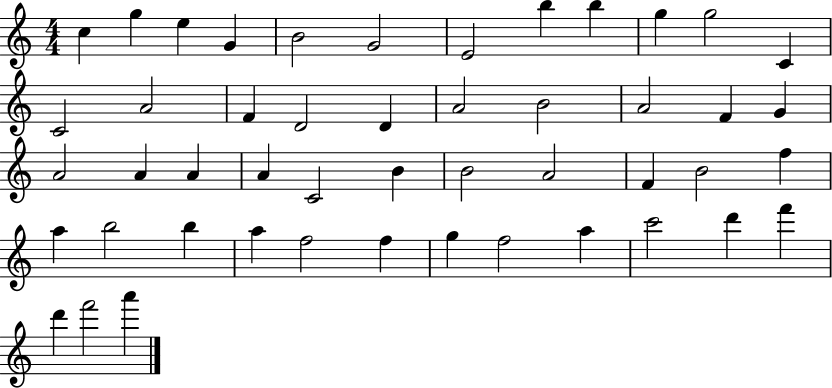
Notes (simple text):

C5/q G5/q E5/q G4/q B4/h G4/h E4/h B5/q B5/q G5/q G5/h C4/q C4/h A4/h F4/q D4/h D4/q A4/h B4/h A4/h F4/q G4/q A4/h A4/q A4/q A4/q C4/h B4/q B4/h A4/h F4/q B4/h F5/q A5/q B5/h B5/q A5/q F5/h F5/q G5/q F5/h A5/q C6/h D6/q F6/q D6/q F6/h A6/q